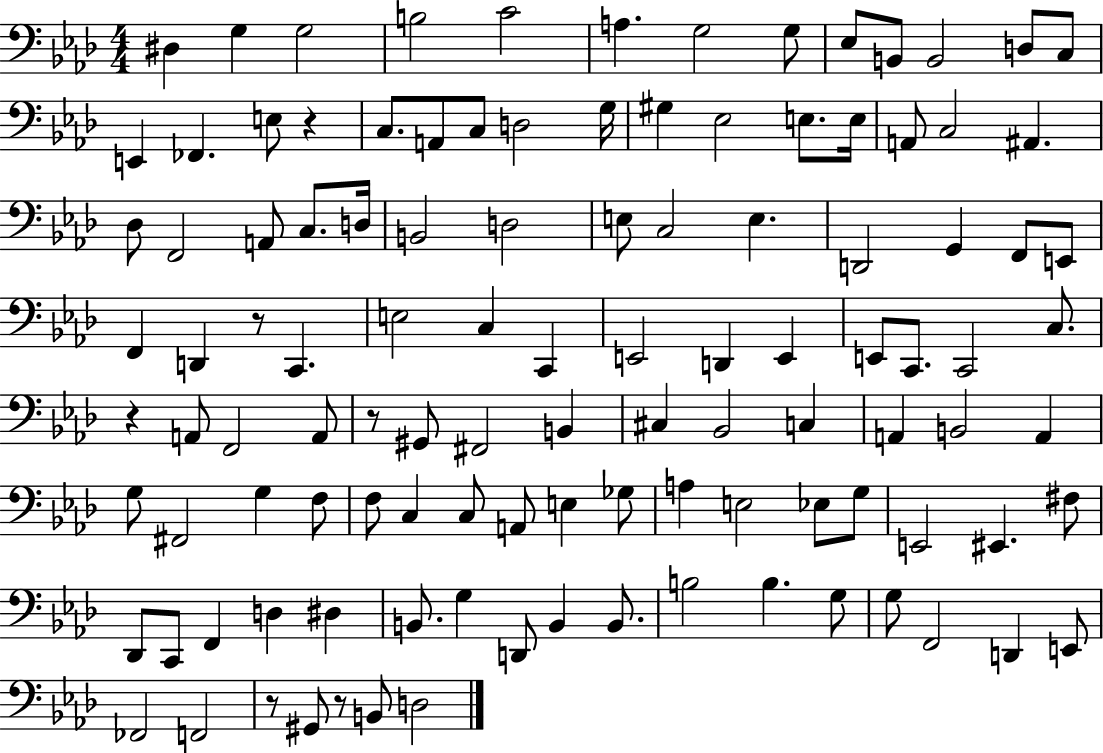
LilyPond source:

{
  \clef bass
  \numericTimeSignature
  \time 4/4
  \key aes \major
  dis4 g4 g2 | b2 c'2 | a4. g2 g8 | ees8 b,8 b,2 d8 c8 | \break e,4 fes,4. e8 r4 | c8. a,8 c8 d2 g16 | gis4 ees2 e8. e16 | a,8 c2 ais,4. | \break des8 f,2 a,8 c8. d16 | b,2 d2 | e8 c2 e4. | d,2 g,4 f,8 e,8 | \break f,4 d,4 r8 c,4. | e2 c4 c,4 | e,2 d,4 e,4 | e,8 c,8. c,2 c8. | \break r4 a,8 f,2 a,8 | r8 gis,8 fis,2 b,4 | cis4 bes,2 c4 | a,4 b,2 a,4 | \break g8 fis,2 g4 f8 | f8 c4 c8 a,8 e4 ges8 | a4 e2 ees8 g8 | e,2 eis,4. fis8 | \break des,8 c,8 f,4 d4 dis4 | b,8. g4 d,8 b,4 b,8. | b2 b4. g8 | g8 f,2 d,4 e,8 | \break fes,2 f,2 | r8 gis,8 r8 b,8 d2 | \bar "|."
}